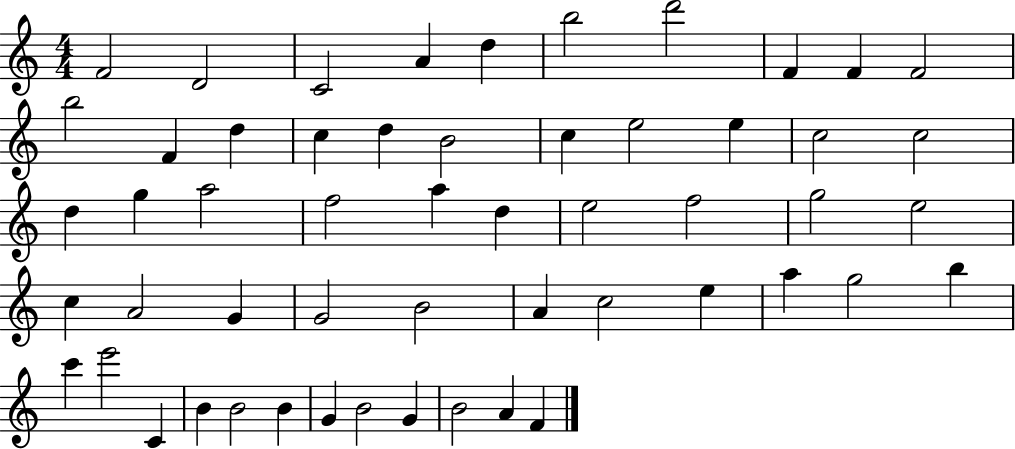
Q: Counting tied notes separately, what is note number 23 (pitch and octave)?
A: G5